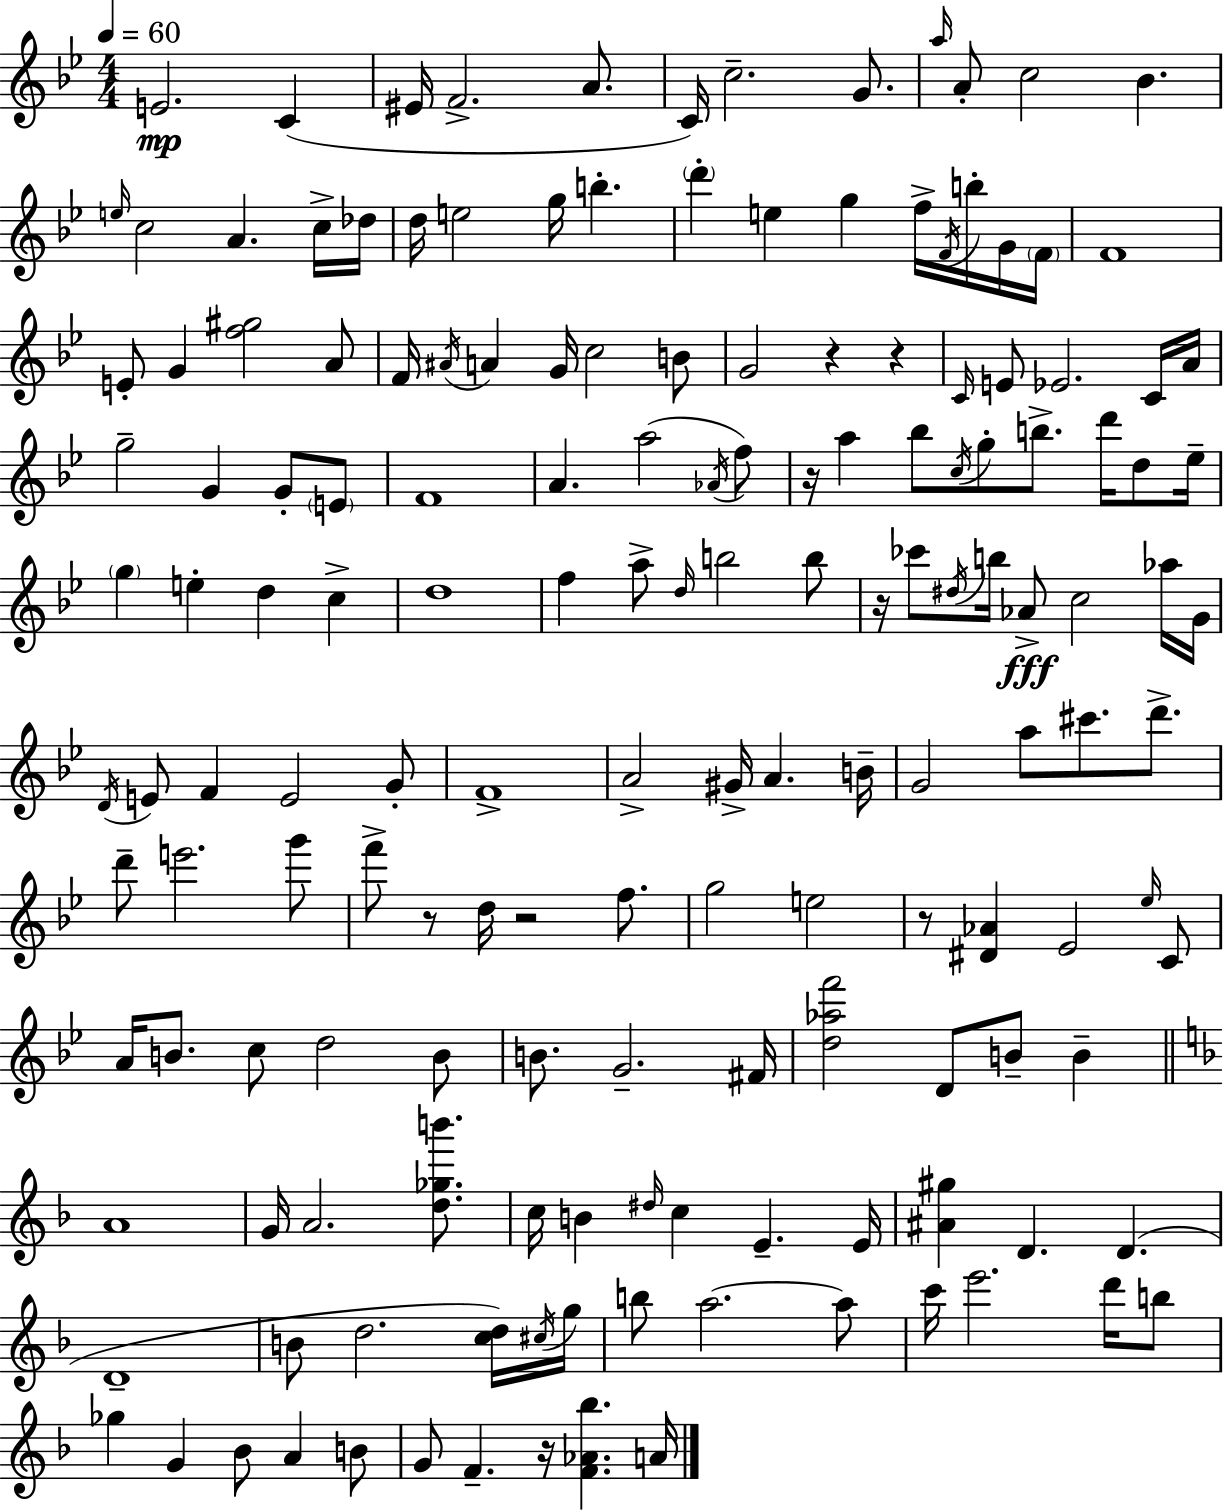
E4/h. C4/q E#4/s F4/h. A4/e. C4/s C5/h. G4/e. {A5/s} A4/e C5/h Bb4/q. {E5/s} C5/h A4/q. C5/s Db5/s D5/s E5/h G5/s B5/q. D6/q E5/q G5/q F5/s {F4/s} B5/s G4/s F4/s F4/w E4/e G4/q [F5,G#5]/h A4/e F4/s {A#4/s} A4/q G4/s C5/h B4/e G4/h R/q R/q {C4/s} E4/e Eb4/h. C4/s A4/s G5/h G4/q G4/e E4/e F4/w A4/q. A5/h {Ab4/s} F5/e R/s A5/q Bb5/e {C5/s} G5/e B5/e. D6/s D5/e Eb5/s G5/q E5/q D5/q C5/q D5/w F5/q A5/e {D5/s} B5/h B5/e R/s Cb6/e {D#5/s} B5/s Ab4/e C5/h Ab5/s G4/s {D4/s} E4/e F4/q E4/h G4/e F4/w A4/h G#4/s A4/q. B4/s G4/h A5/e C#6/e. D6/e. D6/e E6/h. G6/e F6/e R/e D5/s R/h F5/e. G5/h E5/h R/e [D#4,Ab4]/q Eb4/h {Eb5/s} C4/e A4/s B4/e. C5/e D5/h B4/e B4/e. G4/h. F#4/s [D5,Ab5,F6]/h D4/e B4/e B4/q A4/w G4/s A4/h. [D5,Gb5,B6]/e. C5/s B4/q {D#5/s} C5/q E4/q. E4/s [A#4,G#5]/q D4/q. D4/q. D4/w B4/e D5/h. [C5,D5]/s {C#5/s} G5/s B5/e A5/h. A5/e C6/s E6/h. D6/s B5/e Gb5/q G4/q Bb4/e A4/q B4/e G4/e F4/q. R/s [F4,Ab4,Bb5]/q. A4/s